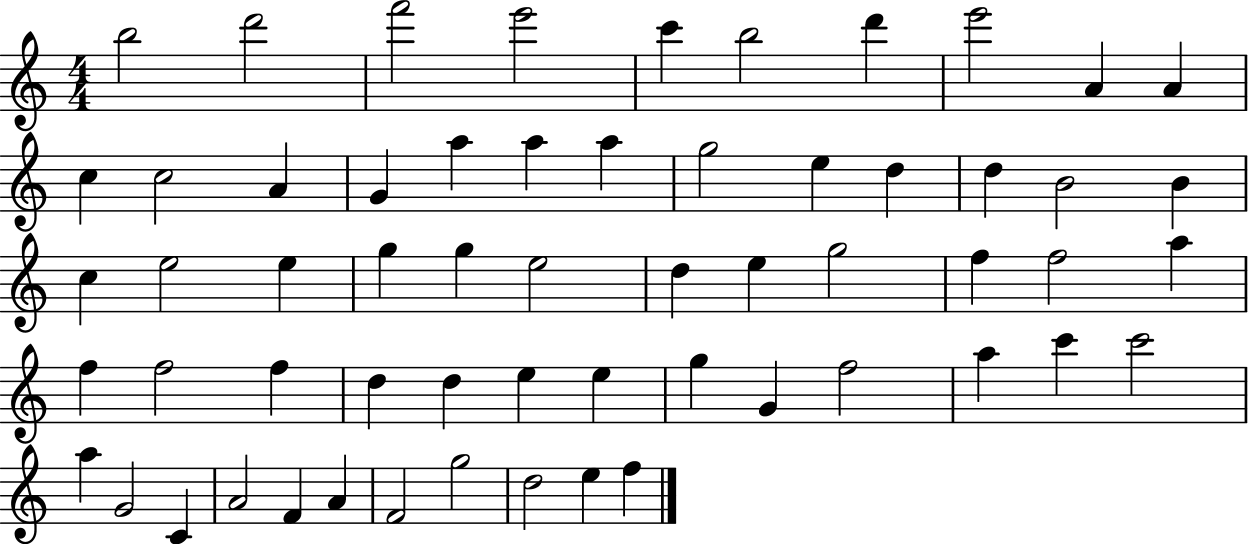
{
  \clef treble
  \numericTimeSignature
  \time 4/4
  \key c \major
  b''2 d'''2 | f'''2 e'''2 | c'''4 b''2 d'''4 | e'''2 a'4 a'4 | \break c''4 c''2 a'4 | g'4 a''4 a''4 a''4 | g''2 e''4 d''4 | d''4 b'2 b'4 | \break c''4 e''2 e''4 | g''4 g''4 e''2 | d''4 e''4 g''2 | f''4 f''2 a''4 | \break f''4 f''2 f''4 | d''4 d''4 e''4 e''4 | g''4 g'4 f''2 | a''4 c'''4 c'''2 | \break a''4 g'2 c'4 | a'2 f'4 a'4 | f'2 g''2 | d''2 e''4 f''4 | \break \bar "|."
}